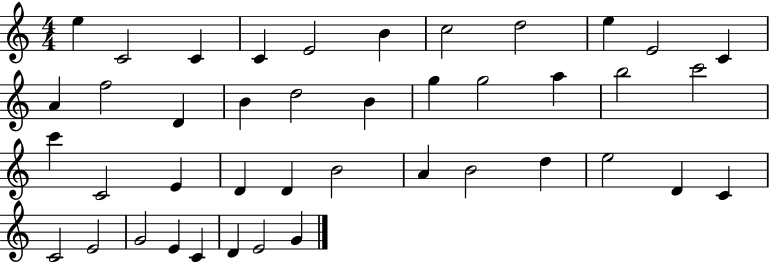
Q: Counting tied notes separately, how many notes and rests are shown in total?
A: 42